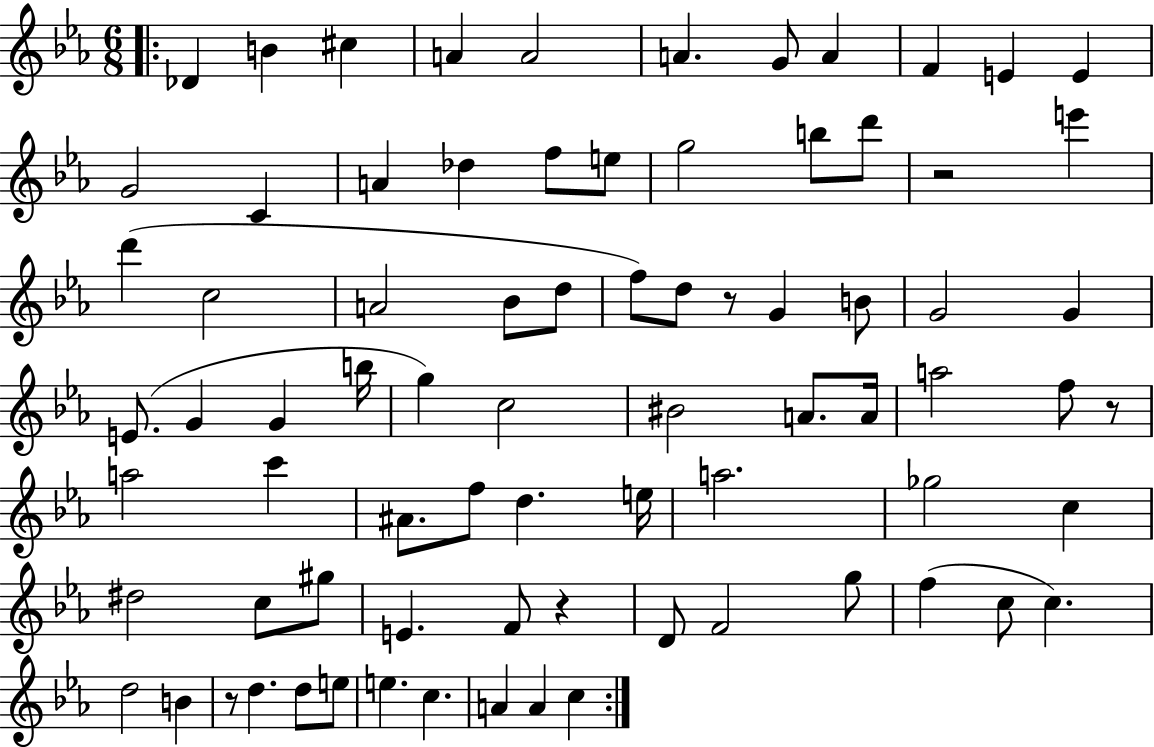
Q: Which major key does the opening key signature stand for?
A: Eb major